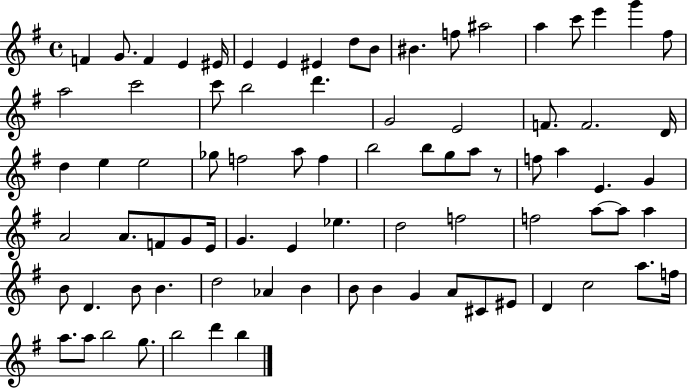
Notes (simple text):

F4/q G4/e. F4/q E4/q E#4/s E4/q E4/q E#4/q D5/e B4/e B#4/q. F5/e A#5/h A5/q C6/e E6/q G6/q F#5/e A5/h C6/h C6/e B5/h D6/q. G4/h E4/h F4/e. F4/h. D4/s D5/q E5/q E5/h Gb5/e F5/h A5/e F5/q B5/h B5/e G5/e A5/e R/e F5/e A5/q E4/q. G4/q A4/h A4/e. F4/e G4/e E4/s G4/q. E4/q Eb5/q. D5/h F5/h F5/h A5/e A5/e A5/q B4/e D4/q. B4/e B4/q. D5/h Ab4/q B4/q B4/e B4/q G4/q A4/e C#4/e E#4/e D4/q C5/h A5/e. F5/s A5/e. A5/e B5/h G5/e. B5/h D6/q B5/q